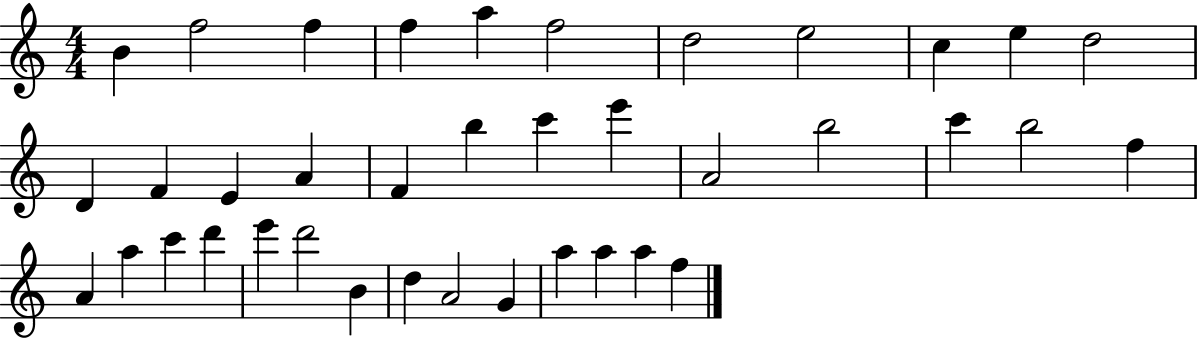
B4/q F5/h F5/q F5/q A5/q F5/h D5/h E5/h C5/q E5/q D5/h D4/q F4/q E4/q A4/q F4/q B5/q C6/q E6/q A4/h B5/h C6/q B5/h F5/q A4/q A5/q C6/q D6/q E6/q D6/h B4/q D5/q A4/h G4/q A5/q A5/q A5/q F5/q